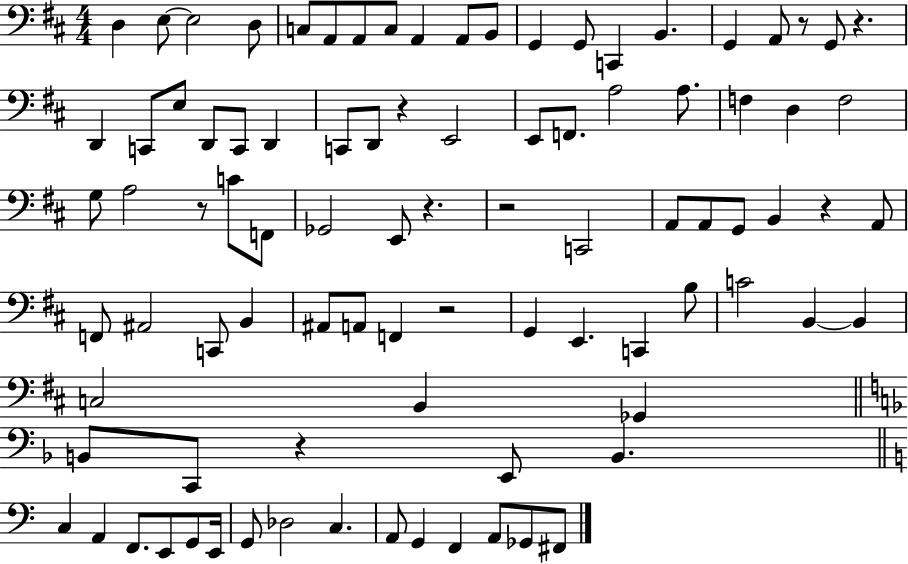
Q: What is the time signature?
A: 4/4